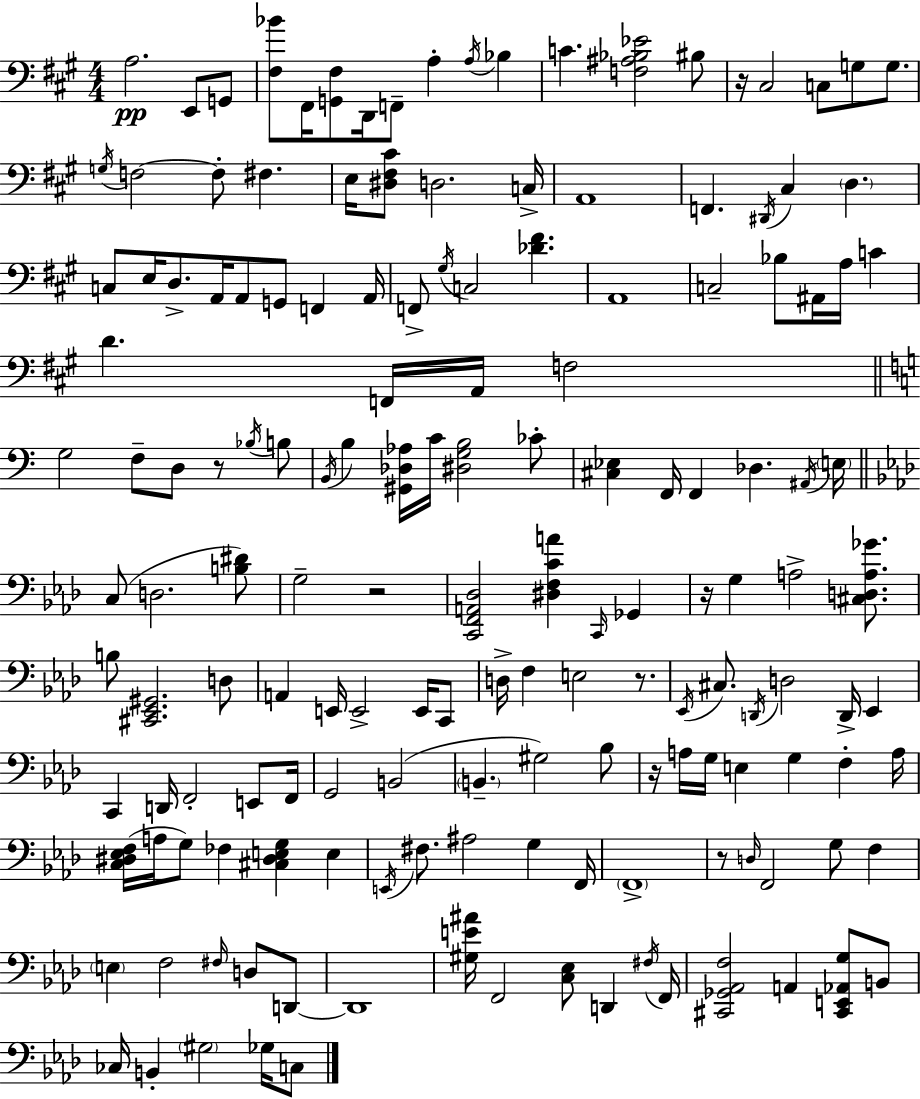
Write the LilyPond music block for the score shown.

{
  \clef bass
  \numericTimeSignature
  \time 4/4
  \key a \major
  a2.\pp e,8 g,8 | <fis bes'>8 fis,16 <g, fis>8 d,16 f,8-- a4-. \acciaccatura { a16 } bes4 | c'4. <f ais bes ees'>2 bis8 | r16 cis2 c8 g8 g8. | \break \acciaccatura { g16 } f2~ f8-. fis4. | e16 <dis fis cis'>8 d2. c16-> | a,1 | f,4. \acciaccatura { dis,16 } cis4 \parenthesize d4. | \break c8 e16 d8.-> a,16 a,8 g,8 f,4 a,16 | f,8-> \acciaccatura { gis16 } c2 <des' fis'>4. | a,1 | c2-- bes8 ais,16 a16 c'4 | \break d'4. f,16 a,16 f2 | \bar "||" \break \key a \minor g2 f8-- d8 r8 \acciaccatura { bes16 } b8 | \acciaccatura { b,16 } b4 <gis, des aes>16 c'16 <dis g b>2 ces'8-. | <cis ees>4 f,16 f,4 des4. \acciaccatura { ais,16 } \parenthesize e16 | \bar "||" \break \key aes \major c8( d2. <b dis'>8) | g2-- r2 | <c, f, a, des>2 <dis f c' a'>4 \grace { c,16 } ges,4 | r16 g4 a2-> <cis d a ges'>8. | \break b8 <cis, ees, gis,>2. d8 | a,4 e,16 e,2-> e,16 c,8 | d16-> f4 e2 r8. | \acciaccatura { ees,16 } cis8. \acciaccatura { d,16 } d2 d,16-> ees,4 | \break c,4 d,16 f,2-. e,8 f,16 | g,2 b,2( | \parenthesize b,4.-- gis2) bes8 | r16 a16 g16 e4 g4 f4-. a16 | \break <c dis ees f>16( a16 g8) fes4 <cis dis e g>4 e4 | \acciaccatura { e,16 } fis8. ais2 g4 f,16 | \parenthesize f,1-> | r8 \grace { d16 } f,2 g8 f4 | \break \parenthesize e4 f2 \grace { fis16 } d8 d,8~ | d,1 | <gis e' ais'>16 f,2 <c ees>8 d,4 \acciaccatura { fis16 } f,16 | <cis, ges, aes, f>2 a,4 <cis, e, aes, g>8 b,8 | \break ces16 b,4-. \parenthesize gis2 ges16 c8 | \bar "|."
}